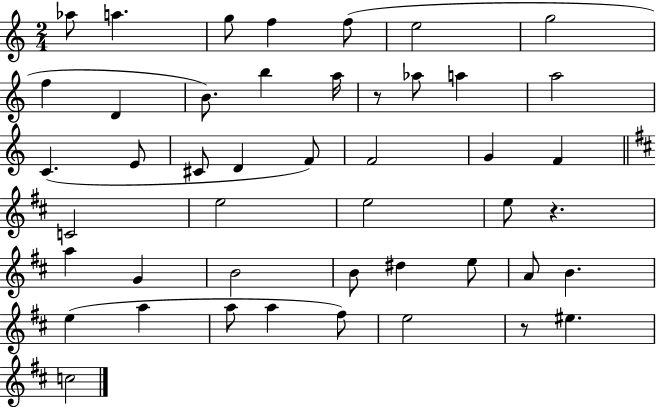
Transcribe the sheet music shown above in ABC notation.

X:1
T:
M:2/4
L:1/8
K:C
_a =a3 | g f2 (f | e4 | g4 |
f2 D2 | B3/2) b2 a/2 | z _a =a2 | a4 |
(C3 E | ^C D2 F) | F4 | G2 F2 ||
K:Bm
=C4 | e4 | e4 | e z3 |
a2 G2 | B4 | B ^d2 e | A B3 |
(e2 a2 | a a2 f) | e4 | z ^e3 |
=c4 |]